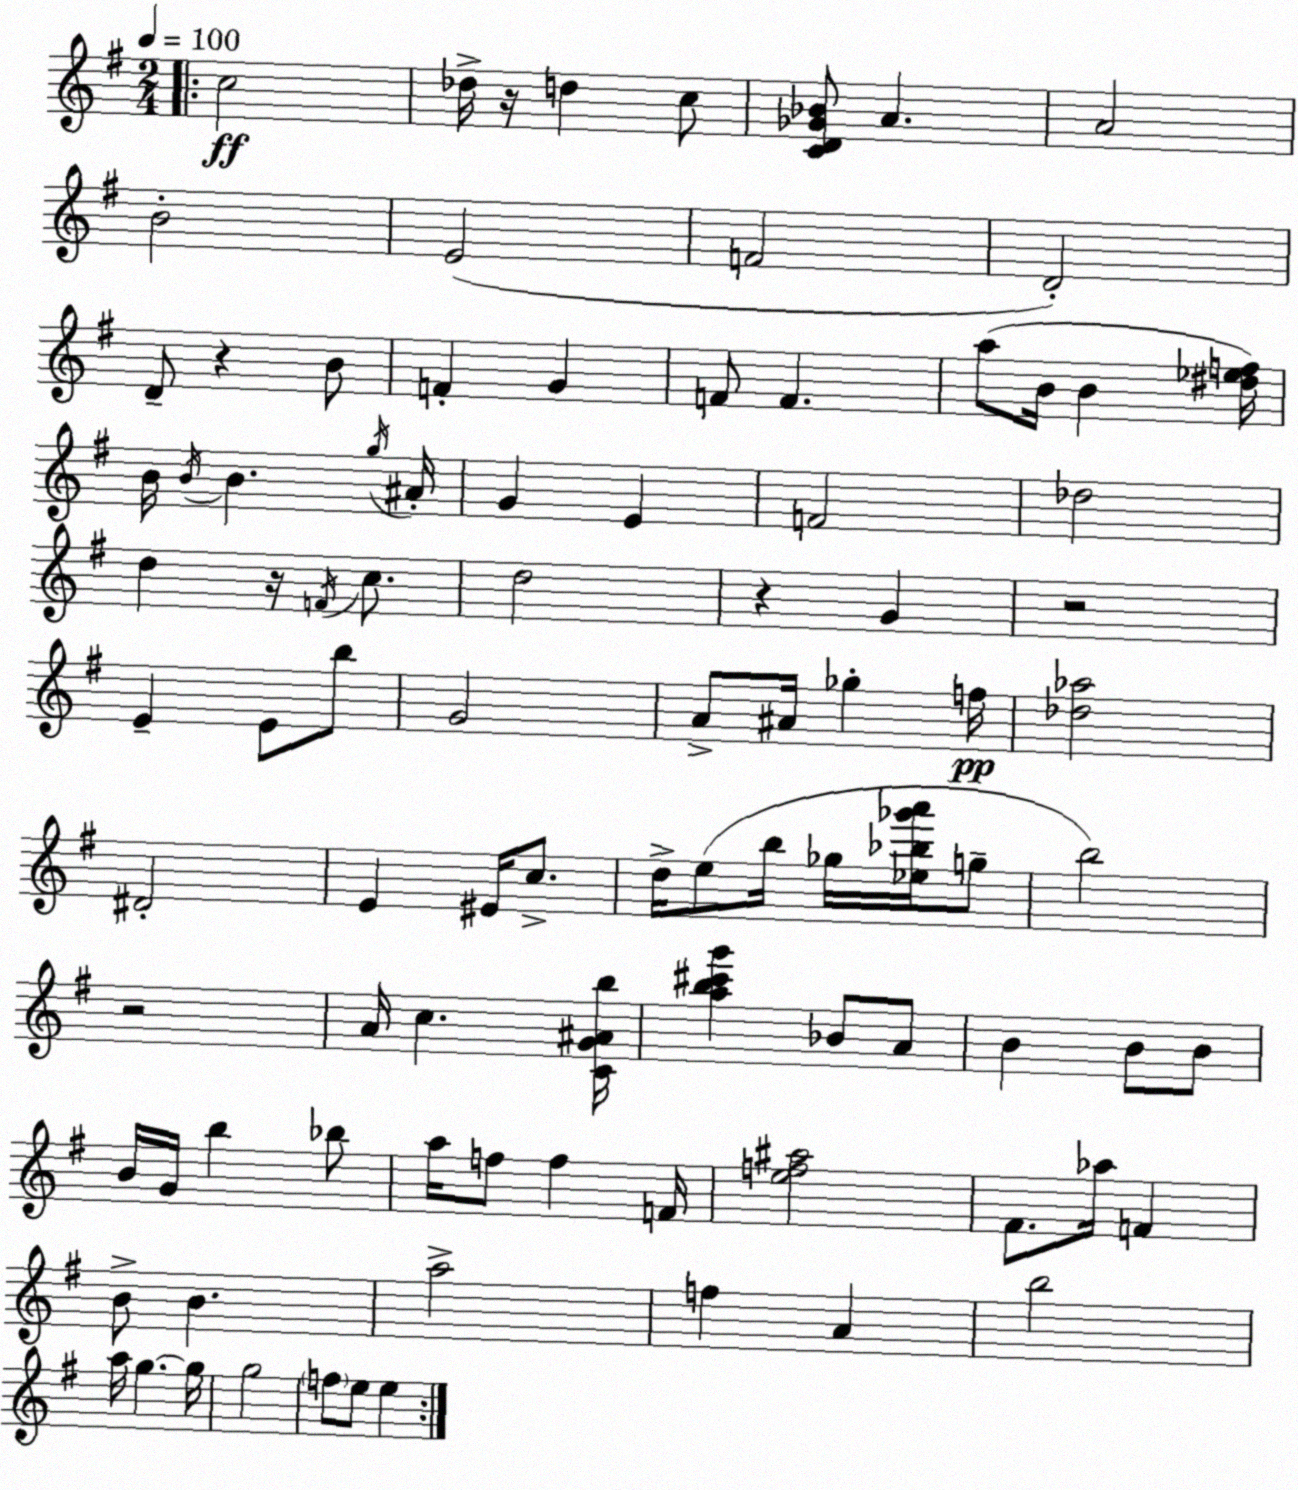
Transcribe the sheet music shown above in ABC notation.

X:1
T:
M:2/4
L:1/8
Q:1/4=100
K:G
|: !ff!c4 | !accent!_d/2 z/2 =d2 c | [CD_G_B] A3 | A4 |
.B4 | (E4 | =F4 | .D4) |
!tenuto!D z2 B | .=F2 G2 | =F =F3 | (a B/2 B2 [^d_e=f]/2) |
B/2 {/B/2} B3 {/g/2} .^A/2 | G2 E2 | =F4 | _d4 |
d2 z/2 {/=F/2} c3/2 | d4 | z2 G2 | z4 |
!tenuto!E2 E b | G4 | !accent!A ^A/2 ._g2 !pp!=f/2 | [_d_a]4 |
.^D4 | E2 ^E/2 !accent!c3/2 | !accent!d/2 (e b/2 _g/2 [_e_b_g'a']/2 !tenuto!=g | b4) |
z4 | A/2 c3 [CG^Ab]/2 | [ab^c'g']2 _B A | B2 B B |
B/2 G/2 b2 _b | a/2 =f =f2 =F/2 | [e=f^a]4 | F3/2 _a/2 =F2 |
!accent!B B3 | !accent!a4 | =f2 A2 | b4 |
a/2 g3- g/2 | g4 | =f e e2 :|